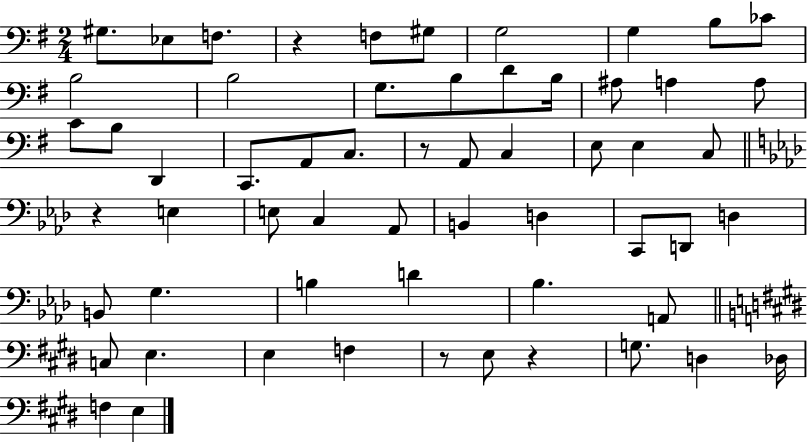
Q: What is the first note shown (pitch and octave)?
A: G#3